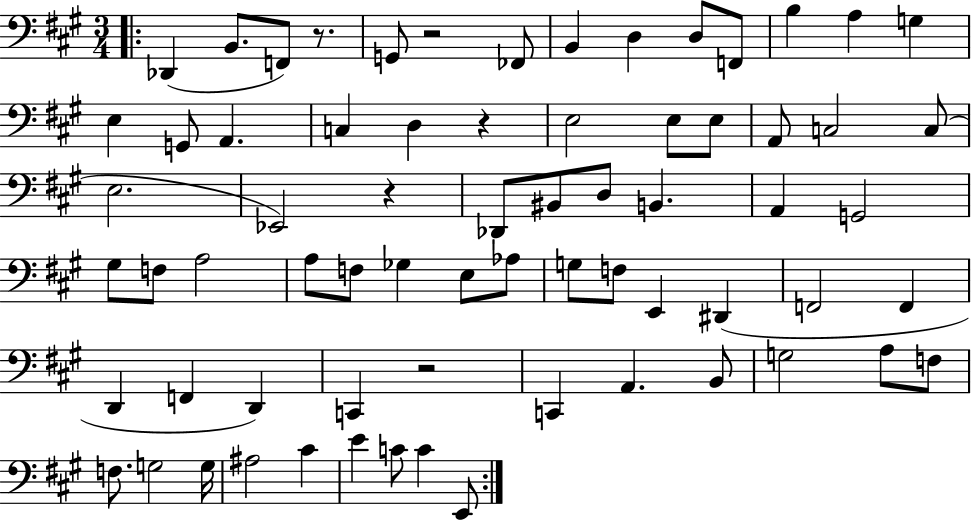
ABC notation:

X:1
T:
M:3/4
L:1/8
K:A clef=bass
|: (_D,,2 B,,3/2 =F,,) z3/2 | =G,, z4 _F,, | B,,2 D,2 D, =F,, | B,2 A,2 =G,2 |
E,2 =G,, A,,3 | =C,2 D,2 z2 | E,4 E, E, | A,, =C,4 (=C, |
E,6 | _E,,4) z2 | _D,, ^B,, =D, =B,,3 | A,,2 =G,,4 |
G, =F, A,4 | A, =F, _G,2 E, _A, | =G, =F, E,,2 (^D,,2 | =F,,4 =F,,2 |
D,,2 =F,,2 D,,2) | =C,,2 z4 | =C,,2 A,,3 B,, | =G,4 A, =F, |
=F,3/2 =G,4 =G,/2 | ^A,4 C2 | E2 =C =C2 E,, :|